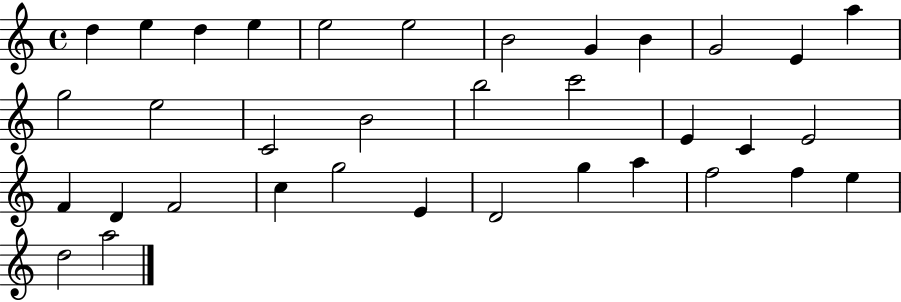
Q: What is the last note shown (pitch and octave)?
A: A5